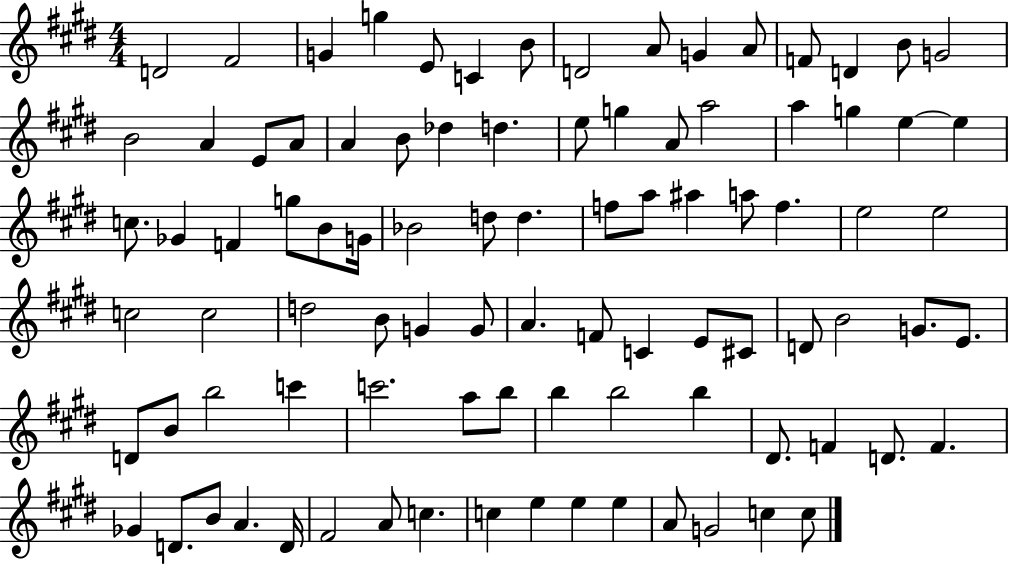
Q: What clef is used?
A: treble